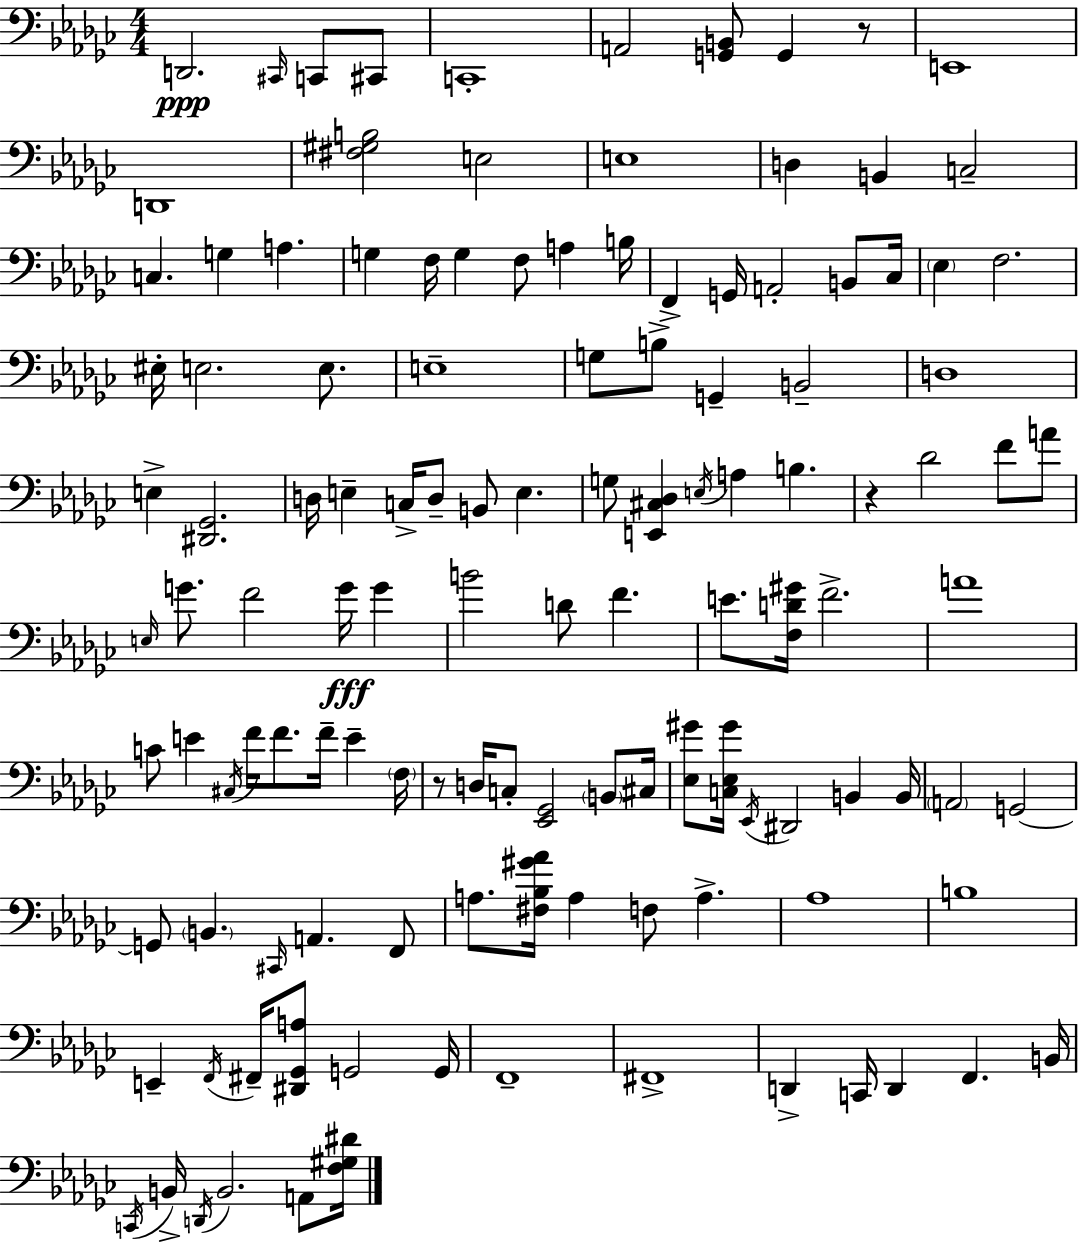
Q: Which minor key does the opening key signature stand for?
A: Eb minor